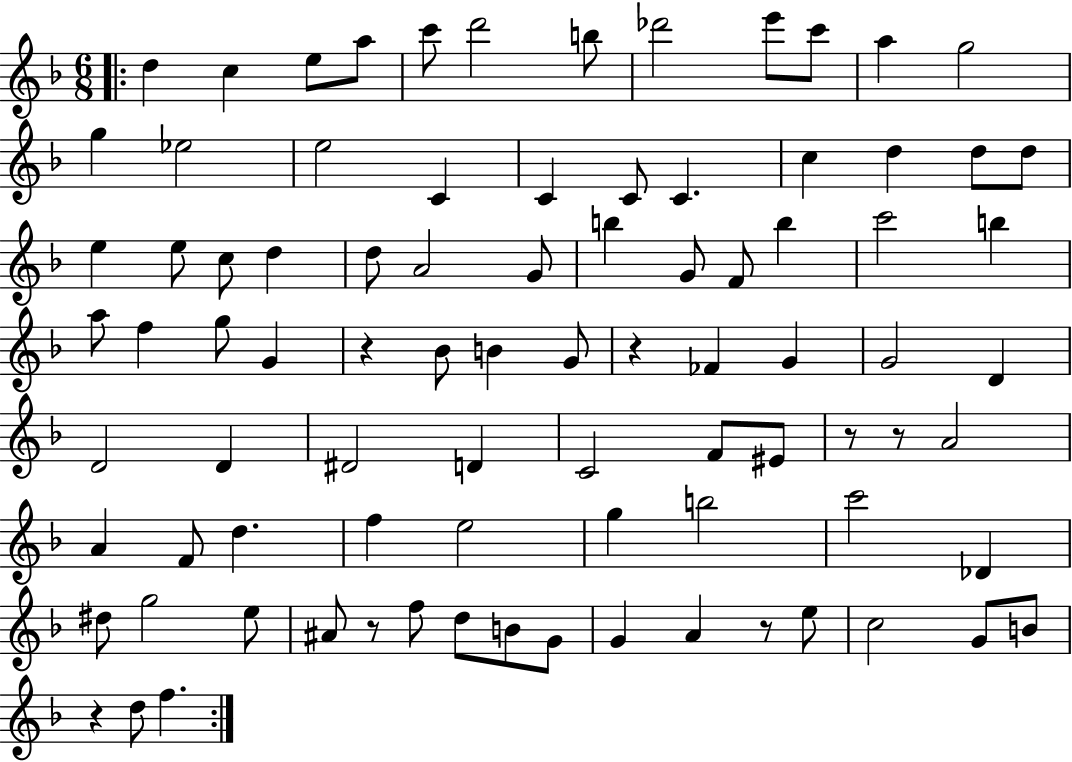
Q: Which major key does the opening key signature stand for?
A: F major